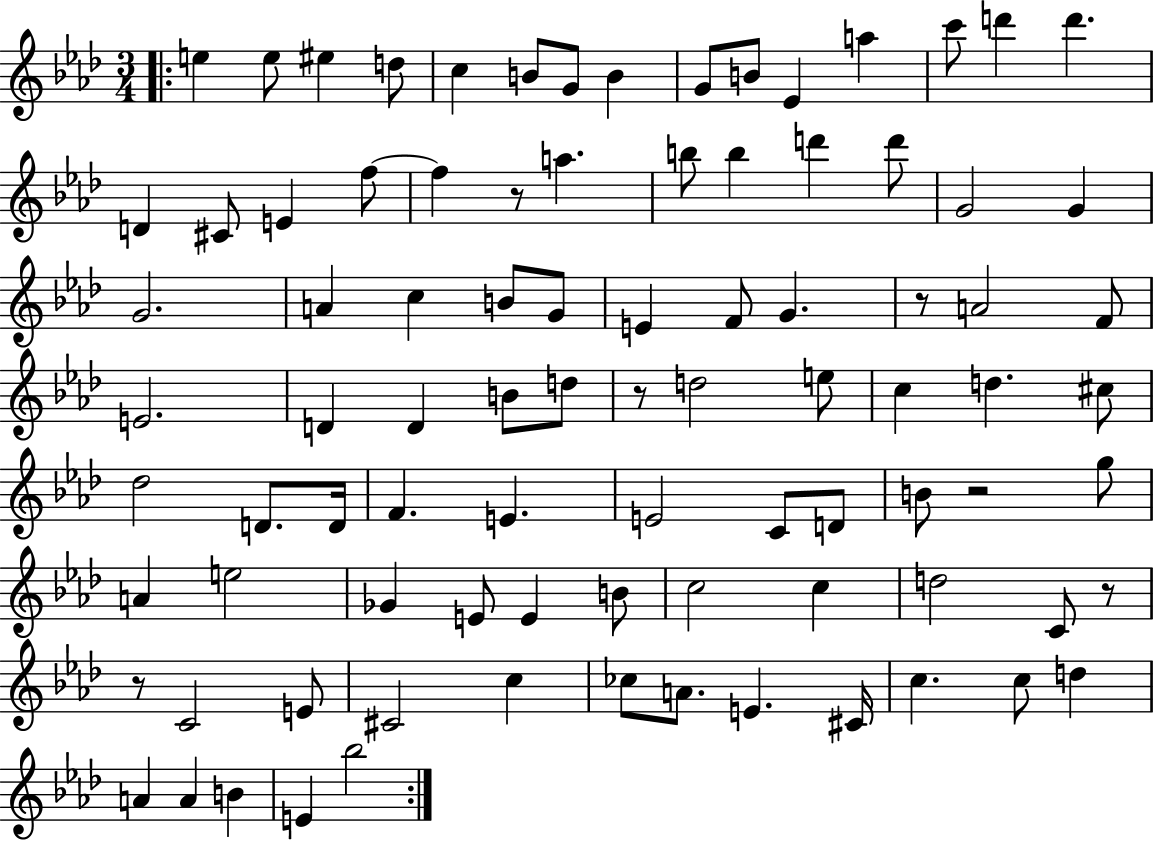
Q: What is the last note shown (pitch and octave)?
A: Bb5